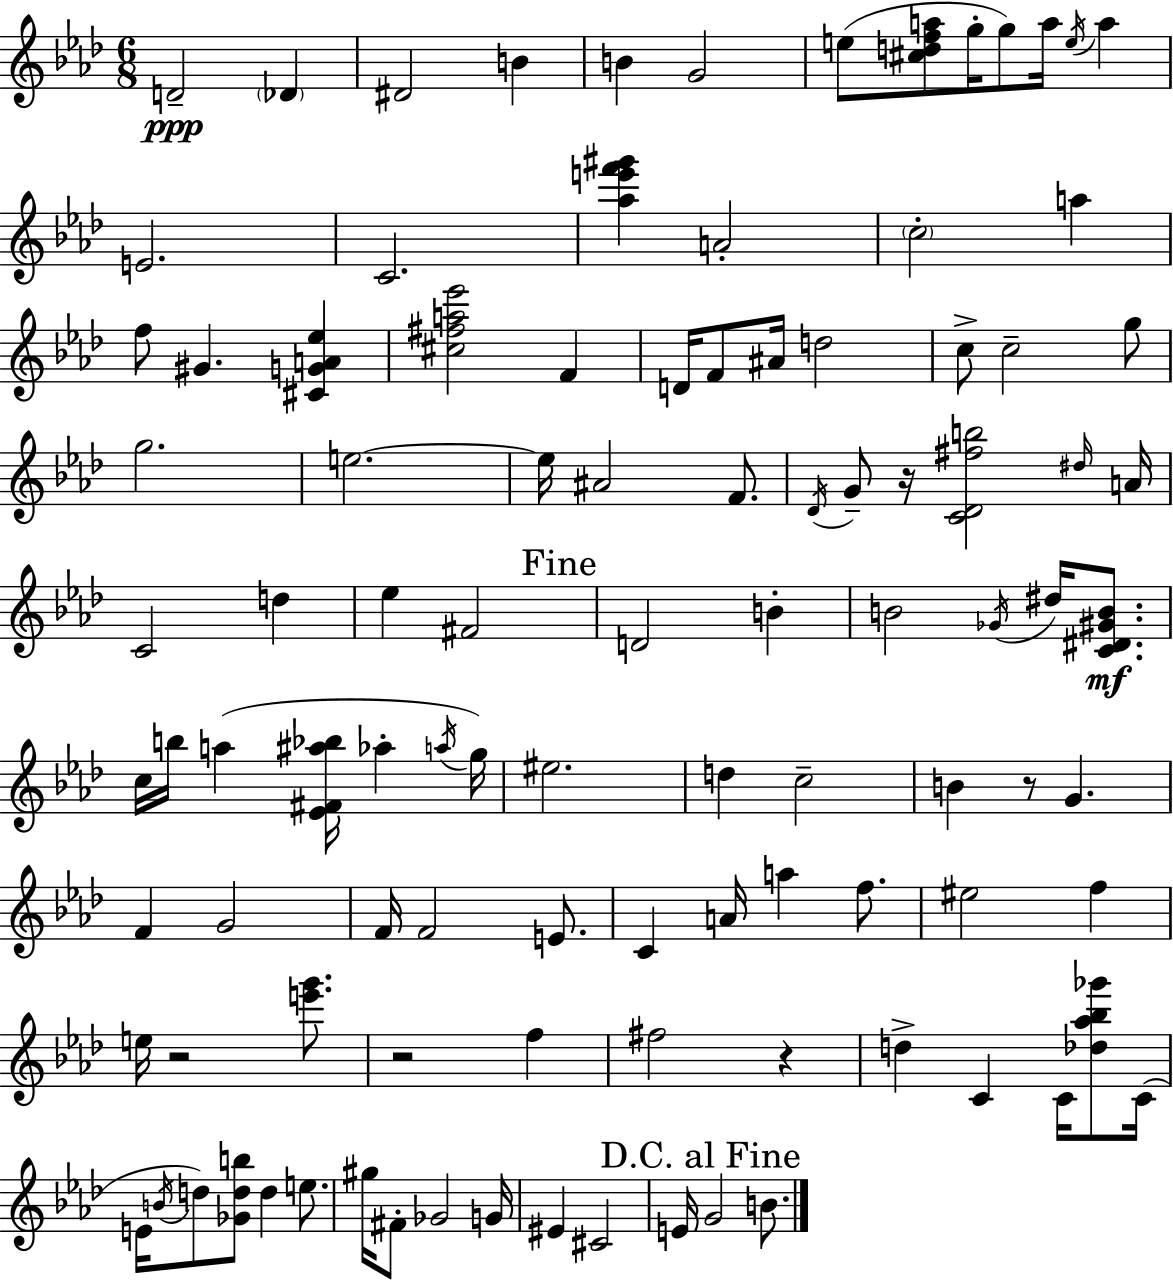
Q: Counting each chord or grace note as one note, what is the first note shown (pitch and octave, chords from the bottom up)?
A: D4